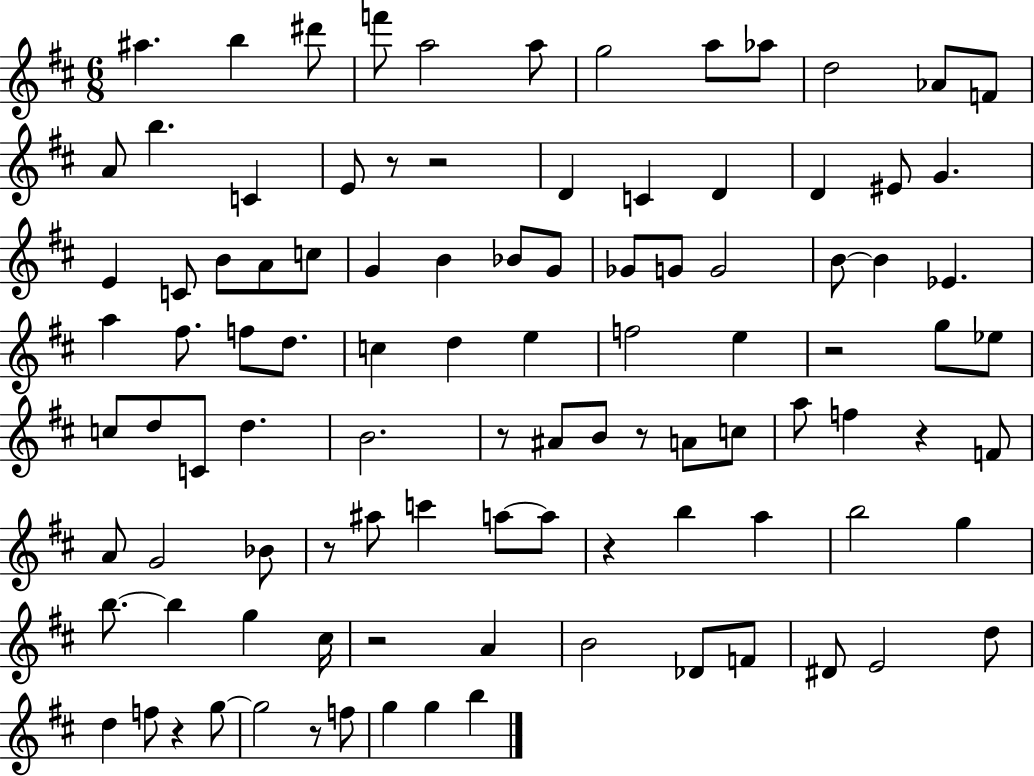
A#5/q. B5/q D#6/e F6/e A5/h A5/e G5/h A5/e Ab5/e D5/h Ab4/e F4/e A4/e B5/q. C4/q E4/e R/e R/h D4/q C4/q D4/q D4/q E#4/e G4/q. E4/q C4/e B4/e A4/e C5/e G4/q B4/q Bb4/e G4/e Gb4/e G4/e G4/h B4/e B4/q Eb4/q. A5/q F#5/e. F5/e D5/e. C5/q D5/q E5/q F5/h E5/q R/h G5/e Eb5/e C5/e D5/e C4/e D5/q. B4/h. R/e A#4/e B4/e R/e A4/e C5/e A5/e F5/q R/q F4/e A4/e G4/h Bb4/e R/e A#5/e C6/q A5/e A5/e R/q B5/q A5/q B5/h G5/q B5/e. B5/q G5/q C#5/s R/h A4/q B4/h Db4/e F4/e D#4/e E4/h D5/e D5/q F5/e R/q G5/e G5/h R/e F5/e G5/q G5/q B5/q